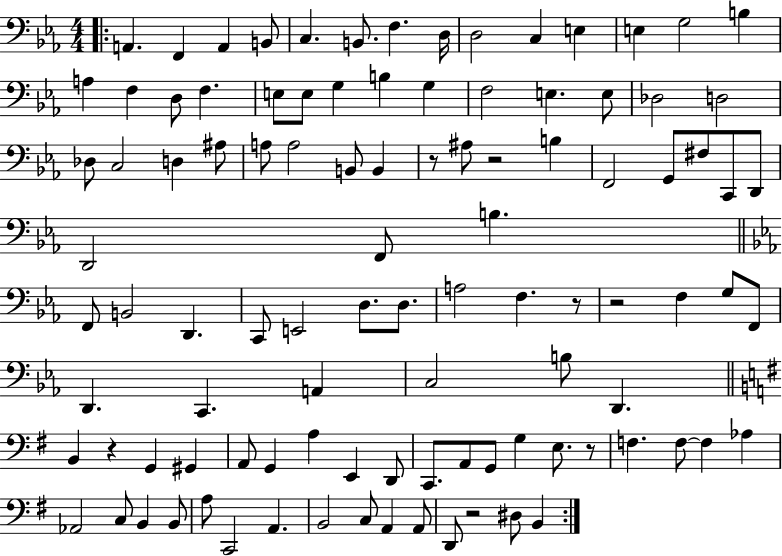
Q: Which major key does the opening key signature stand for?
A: Eb major